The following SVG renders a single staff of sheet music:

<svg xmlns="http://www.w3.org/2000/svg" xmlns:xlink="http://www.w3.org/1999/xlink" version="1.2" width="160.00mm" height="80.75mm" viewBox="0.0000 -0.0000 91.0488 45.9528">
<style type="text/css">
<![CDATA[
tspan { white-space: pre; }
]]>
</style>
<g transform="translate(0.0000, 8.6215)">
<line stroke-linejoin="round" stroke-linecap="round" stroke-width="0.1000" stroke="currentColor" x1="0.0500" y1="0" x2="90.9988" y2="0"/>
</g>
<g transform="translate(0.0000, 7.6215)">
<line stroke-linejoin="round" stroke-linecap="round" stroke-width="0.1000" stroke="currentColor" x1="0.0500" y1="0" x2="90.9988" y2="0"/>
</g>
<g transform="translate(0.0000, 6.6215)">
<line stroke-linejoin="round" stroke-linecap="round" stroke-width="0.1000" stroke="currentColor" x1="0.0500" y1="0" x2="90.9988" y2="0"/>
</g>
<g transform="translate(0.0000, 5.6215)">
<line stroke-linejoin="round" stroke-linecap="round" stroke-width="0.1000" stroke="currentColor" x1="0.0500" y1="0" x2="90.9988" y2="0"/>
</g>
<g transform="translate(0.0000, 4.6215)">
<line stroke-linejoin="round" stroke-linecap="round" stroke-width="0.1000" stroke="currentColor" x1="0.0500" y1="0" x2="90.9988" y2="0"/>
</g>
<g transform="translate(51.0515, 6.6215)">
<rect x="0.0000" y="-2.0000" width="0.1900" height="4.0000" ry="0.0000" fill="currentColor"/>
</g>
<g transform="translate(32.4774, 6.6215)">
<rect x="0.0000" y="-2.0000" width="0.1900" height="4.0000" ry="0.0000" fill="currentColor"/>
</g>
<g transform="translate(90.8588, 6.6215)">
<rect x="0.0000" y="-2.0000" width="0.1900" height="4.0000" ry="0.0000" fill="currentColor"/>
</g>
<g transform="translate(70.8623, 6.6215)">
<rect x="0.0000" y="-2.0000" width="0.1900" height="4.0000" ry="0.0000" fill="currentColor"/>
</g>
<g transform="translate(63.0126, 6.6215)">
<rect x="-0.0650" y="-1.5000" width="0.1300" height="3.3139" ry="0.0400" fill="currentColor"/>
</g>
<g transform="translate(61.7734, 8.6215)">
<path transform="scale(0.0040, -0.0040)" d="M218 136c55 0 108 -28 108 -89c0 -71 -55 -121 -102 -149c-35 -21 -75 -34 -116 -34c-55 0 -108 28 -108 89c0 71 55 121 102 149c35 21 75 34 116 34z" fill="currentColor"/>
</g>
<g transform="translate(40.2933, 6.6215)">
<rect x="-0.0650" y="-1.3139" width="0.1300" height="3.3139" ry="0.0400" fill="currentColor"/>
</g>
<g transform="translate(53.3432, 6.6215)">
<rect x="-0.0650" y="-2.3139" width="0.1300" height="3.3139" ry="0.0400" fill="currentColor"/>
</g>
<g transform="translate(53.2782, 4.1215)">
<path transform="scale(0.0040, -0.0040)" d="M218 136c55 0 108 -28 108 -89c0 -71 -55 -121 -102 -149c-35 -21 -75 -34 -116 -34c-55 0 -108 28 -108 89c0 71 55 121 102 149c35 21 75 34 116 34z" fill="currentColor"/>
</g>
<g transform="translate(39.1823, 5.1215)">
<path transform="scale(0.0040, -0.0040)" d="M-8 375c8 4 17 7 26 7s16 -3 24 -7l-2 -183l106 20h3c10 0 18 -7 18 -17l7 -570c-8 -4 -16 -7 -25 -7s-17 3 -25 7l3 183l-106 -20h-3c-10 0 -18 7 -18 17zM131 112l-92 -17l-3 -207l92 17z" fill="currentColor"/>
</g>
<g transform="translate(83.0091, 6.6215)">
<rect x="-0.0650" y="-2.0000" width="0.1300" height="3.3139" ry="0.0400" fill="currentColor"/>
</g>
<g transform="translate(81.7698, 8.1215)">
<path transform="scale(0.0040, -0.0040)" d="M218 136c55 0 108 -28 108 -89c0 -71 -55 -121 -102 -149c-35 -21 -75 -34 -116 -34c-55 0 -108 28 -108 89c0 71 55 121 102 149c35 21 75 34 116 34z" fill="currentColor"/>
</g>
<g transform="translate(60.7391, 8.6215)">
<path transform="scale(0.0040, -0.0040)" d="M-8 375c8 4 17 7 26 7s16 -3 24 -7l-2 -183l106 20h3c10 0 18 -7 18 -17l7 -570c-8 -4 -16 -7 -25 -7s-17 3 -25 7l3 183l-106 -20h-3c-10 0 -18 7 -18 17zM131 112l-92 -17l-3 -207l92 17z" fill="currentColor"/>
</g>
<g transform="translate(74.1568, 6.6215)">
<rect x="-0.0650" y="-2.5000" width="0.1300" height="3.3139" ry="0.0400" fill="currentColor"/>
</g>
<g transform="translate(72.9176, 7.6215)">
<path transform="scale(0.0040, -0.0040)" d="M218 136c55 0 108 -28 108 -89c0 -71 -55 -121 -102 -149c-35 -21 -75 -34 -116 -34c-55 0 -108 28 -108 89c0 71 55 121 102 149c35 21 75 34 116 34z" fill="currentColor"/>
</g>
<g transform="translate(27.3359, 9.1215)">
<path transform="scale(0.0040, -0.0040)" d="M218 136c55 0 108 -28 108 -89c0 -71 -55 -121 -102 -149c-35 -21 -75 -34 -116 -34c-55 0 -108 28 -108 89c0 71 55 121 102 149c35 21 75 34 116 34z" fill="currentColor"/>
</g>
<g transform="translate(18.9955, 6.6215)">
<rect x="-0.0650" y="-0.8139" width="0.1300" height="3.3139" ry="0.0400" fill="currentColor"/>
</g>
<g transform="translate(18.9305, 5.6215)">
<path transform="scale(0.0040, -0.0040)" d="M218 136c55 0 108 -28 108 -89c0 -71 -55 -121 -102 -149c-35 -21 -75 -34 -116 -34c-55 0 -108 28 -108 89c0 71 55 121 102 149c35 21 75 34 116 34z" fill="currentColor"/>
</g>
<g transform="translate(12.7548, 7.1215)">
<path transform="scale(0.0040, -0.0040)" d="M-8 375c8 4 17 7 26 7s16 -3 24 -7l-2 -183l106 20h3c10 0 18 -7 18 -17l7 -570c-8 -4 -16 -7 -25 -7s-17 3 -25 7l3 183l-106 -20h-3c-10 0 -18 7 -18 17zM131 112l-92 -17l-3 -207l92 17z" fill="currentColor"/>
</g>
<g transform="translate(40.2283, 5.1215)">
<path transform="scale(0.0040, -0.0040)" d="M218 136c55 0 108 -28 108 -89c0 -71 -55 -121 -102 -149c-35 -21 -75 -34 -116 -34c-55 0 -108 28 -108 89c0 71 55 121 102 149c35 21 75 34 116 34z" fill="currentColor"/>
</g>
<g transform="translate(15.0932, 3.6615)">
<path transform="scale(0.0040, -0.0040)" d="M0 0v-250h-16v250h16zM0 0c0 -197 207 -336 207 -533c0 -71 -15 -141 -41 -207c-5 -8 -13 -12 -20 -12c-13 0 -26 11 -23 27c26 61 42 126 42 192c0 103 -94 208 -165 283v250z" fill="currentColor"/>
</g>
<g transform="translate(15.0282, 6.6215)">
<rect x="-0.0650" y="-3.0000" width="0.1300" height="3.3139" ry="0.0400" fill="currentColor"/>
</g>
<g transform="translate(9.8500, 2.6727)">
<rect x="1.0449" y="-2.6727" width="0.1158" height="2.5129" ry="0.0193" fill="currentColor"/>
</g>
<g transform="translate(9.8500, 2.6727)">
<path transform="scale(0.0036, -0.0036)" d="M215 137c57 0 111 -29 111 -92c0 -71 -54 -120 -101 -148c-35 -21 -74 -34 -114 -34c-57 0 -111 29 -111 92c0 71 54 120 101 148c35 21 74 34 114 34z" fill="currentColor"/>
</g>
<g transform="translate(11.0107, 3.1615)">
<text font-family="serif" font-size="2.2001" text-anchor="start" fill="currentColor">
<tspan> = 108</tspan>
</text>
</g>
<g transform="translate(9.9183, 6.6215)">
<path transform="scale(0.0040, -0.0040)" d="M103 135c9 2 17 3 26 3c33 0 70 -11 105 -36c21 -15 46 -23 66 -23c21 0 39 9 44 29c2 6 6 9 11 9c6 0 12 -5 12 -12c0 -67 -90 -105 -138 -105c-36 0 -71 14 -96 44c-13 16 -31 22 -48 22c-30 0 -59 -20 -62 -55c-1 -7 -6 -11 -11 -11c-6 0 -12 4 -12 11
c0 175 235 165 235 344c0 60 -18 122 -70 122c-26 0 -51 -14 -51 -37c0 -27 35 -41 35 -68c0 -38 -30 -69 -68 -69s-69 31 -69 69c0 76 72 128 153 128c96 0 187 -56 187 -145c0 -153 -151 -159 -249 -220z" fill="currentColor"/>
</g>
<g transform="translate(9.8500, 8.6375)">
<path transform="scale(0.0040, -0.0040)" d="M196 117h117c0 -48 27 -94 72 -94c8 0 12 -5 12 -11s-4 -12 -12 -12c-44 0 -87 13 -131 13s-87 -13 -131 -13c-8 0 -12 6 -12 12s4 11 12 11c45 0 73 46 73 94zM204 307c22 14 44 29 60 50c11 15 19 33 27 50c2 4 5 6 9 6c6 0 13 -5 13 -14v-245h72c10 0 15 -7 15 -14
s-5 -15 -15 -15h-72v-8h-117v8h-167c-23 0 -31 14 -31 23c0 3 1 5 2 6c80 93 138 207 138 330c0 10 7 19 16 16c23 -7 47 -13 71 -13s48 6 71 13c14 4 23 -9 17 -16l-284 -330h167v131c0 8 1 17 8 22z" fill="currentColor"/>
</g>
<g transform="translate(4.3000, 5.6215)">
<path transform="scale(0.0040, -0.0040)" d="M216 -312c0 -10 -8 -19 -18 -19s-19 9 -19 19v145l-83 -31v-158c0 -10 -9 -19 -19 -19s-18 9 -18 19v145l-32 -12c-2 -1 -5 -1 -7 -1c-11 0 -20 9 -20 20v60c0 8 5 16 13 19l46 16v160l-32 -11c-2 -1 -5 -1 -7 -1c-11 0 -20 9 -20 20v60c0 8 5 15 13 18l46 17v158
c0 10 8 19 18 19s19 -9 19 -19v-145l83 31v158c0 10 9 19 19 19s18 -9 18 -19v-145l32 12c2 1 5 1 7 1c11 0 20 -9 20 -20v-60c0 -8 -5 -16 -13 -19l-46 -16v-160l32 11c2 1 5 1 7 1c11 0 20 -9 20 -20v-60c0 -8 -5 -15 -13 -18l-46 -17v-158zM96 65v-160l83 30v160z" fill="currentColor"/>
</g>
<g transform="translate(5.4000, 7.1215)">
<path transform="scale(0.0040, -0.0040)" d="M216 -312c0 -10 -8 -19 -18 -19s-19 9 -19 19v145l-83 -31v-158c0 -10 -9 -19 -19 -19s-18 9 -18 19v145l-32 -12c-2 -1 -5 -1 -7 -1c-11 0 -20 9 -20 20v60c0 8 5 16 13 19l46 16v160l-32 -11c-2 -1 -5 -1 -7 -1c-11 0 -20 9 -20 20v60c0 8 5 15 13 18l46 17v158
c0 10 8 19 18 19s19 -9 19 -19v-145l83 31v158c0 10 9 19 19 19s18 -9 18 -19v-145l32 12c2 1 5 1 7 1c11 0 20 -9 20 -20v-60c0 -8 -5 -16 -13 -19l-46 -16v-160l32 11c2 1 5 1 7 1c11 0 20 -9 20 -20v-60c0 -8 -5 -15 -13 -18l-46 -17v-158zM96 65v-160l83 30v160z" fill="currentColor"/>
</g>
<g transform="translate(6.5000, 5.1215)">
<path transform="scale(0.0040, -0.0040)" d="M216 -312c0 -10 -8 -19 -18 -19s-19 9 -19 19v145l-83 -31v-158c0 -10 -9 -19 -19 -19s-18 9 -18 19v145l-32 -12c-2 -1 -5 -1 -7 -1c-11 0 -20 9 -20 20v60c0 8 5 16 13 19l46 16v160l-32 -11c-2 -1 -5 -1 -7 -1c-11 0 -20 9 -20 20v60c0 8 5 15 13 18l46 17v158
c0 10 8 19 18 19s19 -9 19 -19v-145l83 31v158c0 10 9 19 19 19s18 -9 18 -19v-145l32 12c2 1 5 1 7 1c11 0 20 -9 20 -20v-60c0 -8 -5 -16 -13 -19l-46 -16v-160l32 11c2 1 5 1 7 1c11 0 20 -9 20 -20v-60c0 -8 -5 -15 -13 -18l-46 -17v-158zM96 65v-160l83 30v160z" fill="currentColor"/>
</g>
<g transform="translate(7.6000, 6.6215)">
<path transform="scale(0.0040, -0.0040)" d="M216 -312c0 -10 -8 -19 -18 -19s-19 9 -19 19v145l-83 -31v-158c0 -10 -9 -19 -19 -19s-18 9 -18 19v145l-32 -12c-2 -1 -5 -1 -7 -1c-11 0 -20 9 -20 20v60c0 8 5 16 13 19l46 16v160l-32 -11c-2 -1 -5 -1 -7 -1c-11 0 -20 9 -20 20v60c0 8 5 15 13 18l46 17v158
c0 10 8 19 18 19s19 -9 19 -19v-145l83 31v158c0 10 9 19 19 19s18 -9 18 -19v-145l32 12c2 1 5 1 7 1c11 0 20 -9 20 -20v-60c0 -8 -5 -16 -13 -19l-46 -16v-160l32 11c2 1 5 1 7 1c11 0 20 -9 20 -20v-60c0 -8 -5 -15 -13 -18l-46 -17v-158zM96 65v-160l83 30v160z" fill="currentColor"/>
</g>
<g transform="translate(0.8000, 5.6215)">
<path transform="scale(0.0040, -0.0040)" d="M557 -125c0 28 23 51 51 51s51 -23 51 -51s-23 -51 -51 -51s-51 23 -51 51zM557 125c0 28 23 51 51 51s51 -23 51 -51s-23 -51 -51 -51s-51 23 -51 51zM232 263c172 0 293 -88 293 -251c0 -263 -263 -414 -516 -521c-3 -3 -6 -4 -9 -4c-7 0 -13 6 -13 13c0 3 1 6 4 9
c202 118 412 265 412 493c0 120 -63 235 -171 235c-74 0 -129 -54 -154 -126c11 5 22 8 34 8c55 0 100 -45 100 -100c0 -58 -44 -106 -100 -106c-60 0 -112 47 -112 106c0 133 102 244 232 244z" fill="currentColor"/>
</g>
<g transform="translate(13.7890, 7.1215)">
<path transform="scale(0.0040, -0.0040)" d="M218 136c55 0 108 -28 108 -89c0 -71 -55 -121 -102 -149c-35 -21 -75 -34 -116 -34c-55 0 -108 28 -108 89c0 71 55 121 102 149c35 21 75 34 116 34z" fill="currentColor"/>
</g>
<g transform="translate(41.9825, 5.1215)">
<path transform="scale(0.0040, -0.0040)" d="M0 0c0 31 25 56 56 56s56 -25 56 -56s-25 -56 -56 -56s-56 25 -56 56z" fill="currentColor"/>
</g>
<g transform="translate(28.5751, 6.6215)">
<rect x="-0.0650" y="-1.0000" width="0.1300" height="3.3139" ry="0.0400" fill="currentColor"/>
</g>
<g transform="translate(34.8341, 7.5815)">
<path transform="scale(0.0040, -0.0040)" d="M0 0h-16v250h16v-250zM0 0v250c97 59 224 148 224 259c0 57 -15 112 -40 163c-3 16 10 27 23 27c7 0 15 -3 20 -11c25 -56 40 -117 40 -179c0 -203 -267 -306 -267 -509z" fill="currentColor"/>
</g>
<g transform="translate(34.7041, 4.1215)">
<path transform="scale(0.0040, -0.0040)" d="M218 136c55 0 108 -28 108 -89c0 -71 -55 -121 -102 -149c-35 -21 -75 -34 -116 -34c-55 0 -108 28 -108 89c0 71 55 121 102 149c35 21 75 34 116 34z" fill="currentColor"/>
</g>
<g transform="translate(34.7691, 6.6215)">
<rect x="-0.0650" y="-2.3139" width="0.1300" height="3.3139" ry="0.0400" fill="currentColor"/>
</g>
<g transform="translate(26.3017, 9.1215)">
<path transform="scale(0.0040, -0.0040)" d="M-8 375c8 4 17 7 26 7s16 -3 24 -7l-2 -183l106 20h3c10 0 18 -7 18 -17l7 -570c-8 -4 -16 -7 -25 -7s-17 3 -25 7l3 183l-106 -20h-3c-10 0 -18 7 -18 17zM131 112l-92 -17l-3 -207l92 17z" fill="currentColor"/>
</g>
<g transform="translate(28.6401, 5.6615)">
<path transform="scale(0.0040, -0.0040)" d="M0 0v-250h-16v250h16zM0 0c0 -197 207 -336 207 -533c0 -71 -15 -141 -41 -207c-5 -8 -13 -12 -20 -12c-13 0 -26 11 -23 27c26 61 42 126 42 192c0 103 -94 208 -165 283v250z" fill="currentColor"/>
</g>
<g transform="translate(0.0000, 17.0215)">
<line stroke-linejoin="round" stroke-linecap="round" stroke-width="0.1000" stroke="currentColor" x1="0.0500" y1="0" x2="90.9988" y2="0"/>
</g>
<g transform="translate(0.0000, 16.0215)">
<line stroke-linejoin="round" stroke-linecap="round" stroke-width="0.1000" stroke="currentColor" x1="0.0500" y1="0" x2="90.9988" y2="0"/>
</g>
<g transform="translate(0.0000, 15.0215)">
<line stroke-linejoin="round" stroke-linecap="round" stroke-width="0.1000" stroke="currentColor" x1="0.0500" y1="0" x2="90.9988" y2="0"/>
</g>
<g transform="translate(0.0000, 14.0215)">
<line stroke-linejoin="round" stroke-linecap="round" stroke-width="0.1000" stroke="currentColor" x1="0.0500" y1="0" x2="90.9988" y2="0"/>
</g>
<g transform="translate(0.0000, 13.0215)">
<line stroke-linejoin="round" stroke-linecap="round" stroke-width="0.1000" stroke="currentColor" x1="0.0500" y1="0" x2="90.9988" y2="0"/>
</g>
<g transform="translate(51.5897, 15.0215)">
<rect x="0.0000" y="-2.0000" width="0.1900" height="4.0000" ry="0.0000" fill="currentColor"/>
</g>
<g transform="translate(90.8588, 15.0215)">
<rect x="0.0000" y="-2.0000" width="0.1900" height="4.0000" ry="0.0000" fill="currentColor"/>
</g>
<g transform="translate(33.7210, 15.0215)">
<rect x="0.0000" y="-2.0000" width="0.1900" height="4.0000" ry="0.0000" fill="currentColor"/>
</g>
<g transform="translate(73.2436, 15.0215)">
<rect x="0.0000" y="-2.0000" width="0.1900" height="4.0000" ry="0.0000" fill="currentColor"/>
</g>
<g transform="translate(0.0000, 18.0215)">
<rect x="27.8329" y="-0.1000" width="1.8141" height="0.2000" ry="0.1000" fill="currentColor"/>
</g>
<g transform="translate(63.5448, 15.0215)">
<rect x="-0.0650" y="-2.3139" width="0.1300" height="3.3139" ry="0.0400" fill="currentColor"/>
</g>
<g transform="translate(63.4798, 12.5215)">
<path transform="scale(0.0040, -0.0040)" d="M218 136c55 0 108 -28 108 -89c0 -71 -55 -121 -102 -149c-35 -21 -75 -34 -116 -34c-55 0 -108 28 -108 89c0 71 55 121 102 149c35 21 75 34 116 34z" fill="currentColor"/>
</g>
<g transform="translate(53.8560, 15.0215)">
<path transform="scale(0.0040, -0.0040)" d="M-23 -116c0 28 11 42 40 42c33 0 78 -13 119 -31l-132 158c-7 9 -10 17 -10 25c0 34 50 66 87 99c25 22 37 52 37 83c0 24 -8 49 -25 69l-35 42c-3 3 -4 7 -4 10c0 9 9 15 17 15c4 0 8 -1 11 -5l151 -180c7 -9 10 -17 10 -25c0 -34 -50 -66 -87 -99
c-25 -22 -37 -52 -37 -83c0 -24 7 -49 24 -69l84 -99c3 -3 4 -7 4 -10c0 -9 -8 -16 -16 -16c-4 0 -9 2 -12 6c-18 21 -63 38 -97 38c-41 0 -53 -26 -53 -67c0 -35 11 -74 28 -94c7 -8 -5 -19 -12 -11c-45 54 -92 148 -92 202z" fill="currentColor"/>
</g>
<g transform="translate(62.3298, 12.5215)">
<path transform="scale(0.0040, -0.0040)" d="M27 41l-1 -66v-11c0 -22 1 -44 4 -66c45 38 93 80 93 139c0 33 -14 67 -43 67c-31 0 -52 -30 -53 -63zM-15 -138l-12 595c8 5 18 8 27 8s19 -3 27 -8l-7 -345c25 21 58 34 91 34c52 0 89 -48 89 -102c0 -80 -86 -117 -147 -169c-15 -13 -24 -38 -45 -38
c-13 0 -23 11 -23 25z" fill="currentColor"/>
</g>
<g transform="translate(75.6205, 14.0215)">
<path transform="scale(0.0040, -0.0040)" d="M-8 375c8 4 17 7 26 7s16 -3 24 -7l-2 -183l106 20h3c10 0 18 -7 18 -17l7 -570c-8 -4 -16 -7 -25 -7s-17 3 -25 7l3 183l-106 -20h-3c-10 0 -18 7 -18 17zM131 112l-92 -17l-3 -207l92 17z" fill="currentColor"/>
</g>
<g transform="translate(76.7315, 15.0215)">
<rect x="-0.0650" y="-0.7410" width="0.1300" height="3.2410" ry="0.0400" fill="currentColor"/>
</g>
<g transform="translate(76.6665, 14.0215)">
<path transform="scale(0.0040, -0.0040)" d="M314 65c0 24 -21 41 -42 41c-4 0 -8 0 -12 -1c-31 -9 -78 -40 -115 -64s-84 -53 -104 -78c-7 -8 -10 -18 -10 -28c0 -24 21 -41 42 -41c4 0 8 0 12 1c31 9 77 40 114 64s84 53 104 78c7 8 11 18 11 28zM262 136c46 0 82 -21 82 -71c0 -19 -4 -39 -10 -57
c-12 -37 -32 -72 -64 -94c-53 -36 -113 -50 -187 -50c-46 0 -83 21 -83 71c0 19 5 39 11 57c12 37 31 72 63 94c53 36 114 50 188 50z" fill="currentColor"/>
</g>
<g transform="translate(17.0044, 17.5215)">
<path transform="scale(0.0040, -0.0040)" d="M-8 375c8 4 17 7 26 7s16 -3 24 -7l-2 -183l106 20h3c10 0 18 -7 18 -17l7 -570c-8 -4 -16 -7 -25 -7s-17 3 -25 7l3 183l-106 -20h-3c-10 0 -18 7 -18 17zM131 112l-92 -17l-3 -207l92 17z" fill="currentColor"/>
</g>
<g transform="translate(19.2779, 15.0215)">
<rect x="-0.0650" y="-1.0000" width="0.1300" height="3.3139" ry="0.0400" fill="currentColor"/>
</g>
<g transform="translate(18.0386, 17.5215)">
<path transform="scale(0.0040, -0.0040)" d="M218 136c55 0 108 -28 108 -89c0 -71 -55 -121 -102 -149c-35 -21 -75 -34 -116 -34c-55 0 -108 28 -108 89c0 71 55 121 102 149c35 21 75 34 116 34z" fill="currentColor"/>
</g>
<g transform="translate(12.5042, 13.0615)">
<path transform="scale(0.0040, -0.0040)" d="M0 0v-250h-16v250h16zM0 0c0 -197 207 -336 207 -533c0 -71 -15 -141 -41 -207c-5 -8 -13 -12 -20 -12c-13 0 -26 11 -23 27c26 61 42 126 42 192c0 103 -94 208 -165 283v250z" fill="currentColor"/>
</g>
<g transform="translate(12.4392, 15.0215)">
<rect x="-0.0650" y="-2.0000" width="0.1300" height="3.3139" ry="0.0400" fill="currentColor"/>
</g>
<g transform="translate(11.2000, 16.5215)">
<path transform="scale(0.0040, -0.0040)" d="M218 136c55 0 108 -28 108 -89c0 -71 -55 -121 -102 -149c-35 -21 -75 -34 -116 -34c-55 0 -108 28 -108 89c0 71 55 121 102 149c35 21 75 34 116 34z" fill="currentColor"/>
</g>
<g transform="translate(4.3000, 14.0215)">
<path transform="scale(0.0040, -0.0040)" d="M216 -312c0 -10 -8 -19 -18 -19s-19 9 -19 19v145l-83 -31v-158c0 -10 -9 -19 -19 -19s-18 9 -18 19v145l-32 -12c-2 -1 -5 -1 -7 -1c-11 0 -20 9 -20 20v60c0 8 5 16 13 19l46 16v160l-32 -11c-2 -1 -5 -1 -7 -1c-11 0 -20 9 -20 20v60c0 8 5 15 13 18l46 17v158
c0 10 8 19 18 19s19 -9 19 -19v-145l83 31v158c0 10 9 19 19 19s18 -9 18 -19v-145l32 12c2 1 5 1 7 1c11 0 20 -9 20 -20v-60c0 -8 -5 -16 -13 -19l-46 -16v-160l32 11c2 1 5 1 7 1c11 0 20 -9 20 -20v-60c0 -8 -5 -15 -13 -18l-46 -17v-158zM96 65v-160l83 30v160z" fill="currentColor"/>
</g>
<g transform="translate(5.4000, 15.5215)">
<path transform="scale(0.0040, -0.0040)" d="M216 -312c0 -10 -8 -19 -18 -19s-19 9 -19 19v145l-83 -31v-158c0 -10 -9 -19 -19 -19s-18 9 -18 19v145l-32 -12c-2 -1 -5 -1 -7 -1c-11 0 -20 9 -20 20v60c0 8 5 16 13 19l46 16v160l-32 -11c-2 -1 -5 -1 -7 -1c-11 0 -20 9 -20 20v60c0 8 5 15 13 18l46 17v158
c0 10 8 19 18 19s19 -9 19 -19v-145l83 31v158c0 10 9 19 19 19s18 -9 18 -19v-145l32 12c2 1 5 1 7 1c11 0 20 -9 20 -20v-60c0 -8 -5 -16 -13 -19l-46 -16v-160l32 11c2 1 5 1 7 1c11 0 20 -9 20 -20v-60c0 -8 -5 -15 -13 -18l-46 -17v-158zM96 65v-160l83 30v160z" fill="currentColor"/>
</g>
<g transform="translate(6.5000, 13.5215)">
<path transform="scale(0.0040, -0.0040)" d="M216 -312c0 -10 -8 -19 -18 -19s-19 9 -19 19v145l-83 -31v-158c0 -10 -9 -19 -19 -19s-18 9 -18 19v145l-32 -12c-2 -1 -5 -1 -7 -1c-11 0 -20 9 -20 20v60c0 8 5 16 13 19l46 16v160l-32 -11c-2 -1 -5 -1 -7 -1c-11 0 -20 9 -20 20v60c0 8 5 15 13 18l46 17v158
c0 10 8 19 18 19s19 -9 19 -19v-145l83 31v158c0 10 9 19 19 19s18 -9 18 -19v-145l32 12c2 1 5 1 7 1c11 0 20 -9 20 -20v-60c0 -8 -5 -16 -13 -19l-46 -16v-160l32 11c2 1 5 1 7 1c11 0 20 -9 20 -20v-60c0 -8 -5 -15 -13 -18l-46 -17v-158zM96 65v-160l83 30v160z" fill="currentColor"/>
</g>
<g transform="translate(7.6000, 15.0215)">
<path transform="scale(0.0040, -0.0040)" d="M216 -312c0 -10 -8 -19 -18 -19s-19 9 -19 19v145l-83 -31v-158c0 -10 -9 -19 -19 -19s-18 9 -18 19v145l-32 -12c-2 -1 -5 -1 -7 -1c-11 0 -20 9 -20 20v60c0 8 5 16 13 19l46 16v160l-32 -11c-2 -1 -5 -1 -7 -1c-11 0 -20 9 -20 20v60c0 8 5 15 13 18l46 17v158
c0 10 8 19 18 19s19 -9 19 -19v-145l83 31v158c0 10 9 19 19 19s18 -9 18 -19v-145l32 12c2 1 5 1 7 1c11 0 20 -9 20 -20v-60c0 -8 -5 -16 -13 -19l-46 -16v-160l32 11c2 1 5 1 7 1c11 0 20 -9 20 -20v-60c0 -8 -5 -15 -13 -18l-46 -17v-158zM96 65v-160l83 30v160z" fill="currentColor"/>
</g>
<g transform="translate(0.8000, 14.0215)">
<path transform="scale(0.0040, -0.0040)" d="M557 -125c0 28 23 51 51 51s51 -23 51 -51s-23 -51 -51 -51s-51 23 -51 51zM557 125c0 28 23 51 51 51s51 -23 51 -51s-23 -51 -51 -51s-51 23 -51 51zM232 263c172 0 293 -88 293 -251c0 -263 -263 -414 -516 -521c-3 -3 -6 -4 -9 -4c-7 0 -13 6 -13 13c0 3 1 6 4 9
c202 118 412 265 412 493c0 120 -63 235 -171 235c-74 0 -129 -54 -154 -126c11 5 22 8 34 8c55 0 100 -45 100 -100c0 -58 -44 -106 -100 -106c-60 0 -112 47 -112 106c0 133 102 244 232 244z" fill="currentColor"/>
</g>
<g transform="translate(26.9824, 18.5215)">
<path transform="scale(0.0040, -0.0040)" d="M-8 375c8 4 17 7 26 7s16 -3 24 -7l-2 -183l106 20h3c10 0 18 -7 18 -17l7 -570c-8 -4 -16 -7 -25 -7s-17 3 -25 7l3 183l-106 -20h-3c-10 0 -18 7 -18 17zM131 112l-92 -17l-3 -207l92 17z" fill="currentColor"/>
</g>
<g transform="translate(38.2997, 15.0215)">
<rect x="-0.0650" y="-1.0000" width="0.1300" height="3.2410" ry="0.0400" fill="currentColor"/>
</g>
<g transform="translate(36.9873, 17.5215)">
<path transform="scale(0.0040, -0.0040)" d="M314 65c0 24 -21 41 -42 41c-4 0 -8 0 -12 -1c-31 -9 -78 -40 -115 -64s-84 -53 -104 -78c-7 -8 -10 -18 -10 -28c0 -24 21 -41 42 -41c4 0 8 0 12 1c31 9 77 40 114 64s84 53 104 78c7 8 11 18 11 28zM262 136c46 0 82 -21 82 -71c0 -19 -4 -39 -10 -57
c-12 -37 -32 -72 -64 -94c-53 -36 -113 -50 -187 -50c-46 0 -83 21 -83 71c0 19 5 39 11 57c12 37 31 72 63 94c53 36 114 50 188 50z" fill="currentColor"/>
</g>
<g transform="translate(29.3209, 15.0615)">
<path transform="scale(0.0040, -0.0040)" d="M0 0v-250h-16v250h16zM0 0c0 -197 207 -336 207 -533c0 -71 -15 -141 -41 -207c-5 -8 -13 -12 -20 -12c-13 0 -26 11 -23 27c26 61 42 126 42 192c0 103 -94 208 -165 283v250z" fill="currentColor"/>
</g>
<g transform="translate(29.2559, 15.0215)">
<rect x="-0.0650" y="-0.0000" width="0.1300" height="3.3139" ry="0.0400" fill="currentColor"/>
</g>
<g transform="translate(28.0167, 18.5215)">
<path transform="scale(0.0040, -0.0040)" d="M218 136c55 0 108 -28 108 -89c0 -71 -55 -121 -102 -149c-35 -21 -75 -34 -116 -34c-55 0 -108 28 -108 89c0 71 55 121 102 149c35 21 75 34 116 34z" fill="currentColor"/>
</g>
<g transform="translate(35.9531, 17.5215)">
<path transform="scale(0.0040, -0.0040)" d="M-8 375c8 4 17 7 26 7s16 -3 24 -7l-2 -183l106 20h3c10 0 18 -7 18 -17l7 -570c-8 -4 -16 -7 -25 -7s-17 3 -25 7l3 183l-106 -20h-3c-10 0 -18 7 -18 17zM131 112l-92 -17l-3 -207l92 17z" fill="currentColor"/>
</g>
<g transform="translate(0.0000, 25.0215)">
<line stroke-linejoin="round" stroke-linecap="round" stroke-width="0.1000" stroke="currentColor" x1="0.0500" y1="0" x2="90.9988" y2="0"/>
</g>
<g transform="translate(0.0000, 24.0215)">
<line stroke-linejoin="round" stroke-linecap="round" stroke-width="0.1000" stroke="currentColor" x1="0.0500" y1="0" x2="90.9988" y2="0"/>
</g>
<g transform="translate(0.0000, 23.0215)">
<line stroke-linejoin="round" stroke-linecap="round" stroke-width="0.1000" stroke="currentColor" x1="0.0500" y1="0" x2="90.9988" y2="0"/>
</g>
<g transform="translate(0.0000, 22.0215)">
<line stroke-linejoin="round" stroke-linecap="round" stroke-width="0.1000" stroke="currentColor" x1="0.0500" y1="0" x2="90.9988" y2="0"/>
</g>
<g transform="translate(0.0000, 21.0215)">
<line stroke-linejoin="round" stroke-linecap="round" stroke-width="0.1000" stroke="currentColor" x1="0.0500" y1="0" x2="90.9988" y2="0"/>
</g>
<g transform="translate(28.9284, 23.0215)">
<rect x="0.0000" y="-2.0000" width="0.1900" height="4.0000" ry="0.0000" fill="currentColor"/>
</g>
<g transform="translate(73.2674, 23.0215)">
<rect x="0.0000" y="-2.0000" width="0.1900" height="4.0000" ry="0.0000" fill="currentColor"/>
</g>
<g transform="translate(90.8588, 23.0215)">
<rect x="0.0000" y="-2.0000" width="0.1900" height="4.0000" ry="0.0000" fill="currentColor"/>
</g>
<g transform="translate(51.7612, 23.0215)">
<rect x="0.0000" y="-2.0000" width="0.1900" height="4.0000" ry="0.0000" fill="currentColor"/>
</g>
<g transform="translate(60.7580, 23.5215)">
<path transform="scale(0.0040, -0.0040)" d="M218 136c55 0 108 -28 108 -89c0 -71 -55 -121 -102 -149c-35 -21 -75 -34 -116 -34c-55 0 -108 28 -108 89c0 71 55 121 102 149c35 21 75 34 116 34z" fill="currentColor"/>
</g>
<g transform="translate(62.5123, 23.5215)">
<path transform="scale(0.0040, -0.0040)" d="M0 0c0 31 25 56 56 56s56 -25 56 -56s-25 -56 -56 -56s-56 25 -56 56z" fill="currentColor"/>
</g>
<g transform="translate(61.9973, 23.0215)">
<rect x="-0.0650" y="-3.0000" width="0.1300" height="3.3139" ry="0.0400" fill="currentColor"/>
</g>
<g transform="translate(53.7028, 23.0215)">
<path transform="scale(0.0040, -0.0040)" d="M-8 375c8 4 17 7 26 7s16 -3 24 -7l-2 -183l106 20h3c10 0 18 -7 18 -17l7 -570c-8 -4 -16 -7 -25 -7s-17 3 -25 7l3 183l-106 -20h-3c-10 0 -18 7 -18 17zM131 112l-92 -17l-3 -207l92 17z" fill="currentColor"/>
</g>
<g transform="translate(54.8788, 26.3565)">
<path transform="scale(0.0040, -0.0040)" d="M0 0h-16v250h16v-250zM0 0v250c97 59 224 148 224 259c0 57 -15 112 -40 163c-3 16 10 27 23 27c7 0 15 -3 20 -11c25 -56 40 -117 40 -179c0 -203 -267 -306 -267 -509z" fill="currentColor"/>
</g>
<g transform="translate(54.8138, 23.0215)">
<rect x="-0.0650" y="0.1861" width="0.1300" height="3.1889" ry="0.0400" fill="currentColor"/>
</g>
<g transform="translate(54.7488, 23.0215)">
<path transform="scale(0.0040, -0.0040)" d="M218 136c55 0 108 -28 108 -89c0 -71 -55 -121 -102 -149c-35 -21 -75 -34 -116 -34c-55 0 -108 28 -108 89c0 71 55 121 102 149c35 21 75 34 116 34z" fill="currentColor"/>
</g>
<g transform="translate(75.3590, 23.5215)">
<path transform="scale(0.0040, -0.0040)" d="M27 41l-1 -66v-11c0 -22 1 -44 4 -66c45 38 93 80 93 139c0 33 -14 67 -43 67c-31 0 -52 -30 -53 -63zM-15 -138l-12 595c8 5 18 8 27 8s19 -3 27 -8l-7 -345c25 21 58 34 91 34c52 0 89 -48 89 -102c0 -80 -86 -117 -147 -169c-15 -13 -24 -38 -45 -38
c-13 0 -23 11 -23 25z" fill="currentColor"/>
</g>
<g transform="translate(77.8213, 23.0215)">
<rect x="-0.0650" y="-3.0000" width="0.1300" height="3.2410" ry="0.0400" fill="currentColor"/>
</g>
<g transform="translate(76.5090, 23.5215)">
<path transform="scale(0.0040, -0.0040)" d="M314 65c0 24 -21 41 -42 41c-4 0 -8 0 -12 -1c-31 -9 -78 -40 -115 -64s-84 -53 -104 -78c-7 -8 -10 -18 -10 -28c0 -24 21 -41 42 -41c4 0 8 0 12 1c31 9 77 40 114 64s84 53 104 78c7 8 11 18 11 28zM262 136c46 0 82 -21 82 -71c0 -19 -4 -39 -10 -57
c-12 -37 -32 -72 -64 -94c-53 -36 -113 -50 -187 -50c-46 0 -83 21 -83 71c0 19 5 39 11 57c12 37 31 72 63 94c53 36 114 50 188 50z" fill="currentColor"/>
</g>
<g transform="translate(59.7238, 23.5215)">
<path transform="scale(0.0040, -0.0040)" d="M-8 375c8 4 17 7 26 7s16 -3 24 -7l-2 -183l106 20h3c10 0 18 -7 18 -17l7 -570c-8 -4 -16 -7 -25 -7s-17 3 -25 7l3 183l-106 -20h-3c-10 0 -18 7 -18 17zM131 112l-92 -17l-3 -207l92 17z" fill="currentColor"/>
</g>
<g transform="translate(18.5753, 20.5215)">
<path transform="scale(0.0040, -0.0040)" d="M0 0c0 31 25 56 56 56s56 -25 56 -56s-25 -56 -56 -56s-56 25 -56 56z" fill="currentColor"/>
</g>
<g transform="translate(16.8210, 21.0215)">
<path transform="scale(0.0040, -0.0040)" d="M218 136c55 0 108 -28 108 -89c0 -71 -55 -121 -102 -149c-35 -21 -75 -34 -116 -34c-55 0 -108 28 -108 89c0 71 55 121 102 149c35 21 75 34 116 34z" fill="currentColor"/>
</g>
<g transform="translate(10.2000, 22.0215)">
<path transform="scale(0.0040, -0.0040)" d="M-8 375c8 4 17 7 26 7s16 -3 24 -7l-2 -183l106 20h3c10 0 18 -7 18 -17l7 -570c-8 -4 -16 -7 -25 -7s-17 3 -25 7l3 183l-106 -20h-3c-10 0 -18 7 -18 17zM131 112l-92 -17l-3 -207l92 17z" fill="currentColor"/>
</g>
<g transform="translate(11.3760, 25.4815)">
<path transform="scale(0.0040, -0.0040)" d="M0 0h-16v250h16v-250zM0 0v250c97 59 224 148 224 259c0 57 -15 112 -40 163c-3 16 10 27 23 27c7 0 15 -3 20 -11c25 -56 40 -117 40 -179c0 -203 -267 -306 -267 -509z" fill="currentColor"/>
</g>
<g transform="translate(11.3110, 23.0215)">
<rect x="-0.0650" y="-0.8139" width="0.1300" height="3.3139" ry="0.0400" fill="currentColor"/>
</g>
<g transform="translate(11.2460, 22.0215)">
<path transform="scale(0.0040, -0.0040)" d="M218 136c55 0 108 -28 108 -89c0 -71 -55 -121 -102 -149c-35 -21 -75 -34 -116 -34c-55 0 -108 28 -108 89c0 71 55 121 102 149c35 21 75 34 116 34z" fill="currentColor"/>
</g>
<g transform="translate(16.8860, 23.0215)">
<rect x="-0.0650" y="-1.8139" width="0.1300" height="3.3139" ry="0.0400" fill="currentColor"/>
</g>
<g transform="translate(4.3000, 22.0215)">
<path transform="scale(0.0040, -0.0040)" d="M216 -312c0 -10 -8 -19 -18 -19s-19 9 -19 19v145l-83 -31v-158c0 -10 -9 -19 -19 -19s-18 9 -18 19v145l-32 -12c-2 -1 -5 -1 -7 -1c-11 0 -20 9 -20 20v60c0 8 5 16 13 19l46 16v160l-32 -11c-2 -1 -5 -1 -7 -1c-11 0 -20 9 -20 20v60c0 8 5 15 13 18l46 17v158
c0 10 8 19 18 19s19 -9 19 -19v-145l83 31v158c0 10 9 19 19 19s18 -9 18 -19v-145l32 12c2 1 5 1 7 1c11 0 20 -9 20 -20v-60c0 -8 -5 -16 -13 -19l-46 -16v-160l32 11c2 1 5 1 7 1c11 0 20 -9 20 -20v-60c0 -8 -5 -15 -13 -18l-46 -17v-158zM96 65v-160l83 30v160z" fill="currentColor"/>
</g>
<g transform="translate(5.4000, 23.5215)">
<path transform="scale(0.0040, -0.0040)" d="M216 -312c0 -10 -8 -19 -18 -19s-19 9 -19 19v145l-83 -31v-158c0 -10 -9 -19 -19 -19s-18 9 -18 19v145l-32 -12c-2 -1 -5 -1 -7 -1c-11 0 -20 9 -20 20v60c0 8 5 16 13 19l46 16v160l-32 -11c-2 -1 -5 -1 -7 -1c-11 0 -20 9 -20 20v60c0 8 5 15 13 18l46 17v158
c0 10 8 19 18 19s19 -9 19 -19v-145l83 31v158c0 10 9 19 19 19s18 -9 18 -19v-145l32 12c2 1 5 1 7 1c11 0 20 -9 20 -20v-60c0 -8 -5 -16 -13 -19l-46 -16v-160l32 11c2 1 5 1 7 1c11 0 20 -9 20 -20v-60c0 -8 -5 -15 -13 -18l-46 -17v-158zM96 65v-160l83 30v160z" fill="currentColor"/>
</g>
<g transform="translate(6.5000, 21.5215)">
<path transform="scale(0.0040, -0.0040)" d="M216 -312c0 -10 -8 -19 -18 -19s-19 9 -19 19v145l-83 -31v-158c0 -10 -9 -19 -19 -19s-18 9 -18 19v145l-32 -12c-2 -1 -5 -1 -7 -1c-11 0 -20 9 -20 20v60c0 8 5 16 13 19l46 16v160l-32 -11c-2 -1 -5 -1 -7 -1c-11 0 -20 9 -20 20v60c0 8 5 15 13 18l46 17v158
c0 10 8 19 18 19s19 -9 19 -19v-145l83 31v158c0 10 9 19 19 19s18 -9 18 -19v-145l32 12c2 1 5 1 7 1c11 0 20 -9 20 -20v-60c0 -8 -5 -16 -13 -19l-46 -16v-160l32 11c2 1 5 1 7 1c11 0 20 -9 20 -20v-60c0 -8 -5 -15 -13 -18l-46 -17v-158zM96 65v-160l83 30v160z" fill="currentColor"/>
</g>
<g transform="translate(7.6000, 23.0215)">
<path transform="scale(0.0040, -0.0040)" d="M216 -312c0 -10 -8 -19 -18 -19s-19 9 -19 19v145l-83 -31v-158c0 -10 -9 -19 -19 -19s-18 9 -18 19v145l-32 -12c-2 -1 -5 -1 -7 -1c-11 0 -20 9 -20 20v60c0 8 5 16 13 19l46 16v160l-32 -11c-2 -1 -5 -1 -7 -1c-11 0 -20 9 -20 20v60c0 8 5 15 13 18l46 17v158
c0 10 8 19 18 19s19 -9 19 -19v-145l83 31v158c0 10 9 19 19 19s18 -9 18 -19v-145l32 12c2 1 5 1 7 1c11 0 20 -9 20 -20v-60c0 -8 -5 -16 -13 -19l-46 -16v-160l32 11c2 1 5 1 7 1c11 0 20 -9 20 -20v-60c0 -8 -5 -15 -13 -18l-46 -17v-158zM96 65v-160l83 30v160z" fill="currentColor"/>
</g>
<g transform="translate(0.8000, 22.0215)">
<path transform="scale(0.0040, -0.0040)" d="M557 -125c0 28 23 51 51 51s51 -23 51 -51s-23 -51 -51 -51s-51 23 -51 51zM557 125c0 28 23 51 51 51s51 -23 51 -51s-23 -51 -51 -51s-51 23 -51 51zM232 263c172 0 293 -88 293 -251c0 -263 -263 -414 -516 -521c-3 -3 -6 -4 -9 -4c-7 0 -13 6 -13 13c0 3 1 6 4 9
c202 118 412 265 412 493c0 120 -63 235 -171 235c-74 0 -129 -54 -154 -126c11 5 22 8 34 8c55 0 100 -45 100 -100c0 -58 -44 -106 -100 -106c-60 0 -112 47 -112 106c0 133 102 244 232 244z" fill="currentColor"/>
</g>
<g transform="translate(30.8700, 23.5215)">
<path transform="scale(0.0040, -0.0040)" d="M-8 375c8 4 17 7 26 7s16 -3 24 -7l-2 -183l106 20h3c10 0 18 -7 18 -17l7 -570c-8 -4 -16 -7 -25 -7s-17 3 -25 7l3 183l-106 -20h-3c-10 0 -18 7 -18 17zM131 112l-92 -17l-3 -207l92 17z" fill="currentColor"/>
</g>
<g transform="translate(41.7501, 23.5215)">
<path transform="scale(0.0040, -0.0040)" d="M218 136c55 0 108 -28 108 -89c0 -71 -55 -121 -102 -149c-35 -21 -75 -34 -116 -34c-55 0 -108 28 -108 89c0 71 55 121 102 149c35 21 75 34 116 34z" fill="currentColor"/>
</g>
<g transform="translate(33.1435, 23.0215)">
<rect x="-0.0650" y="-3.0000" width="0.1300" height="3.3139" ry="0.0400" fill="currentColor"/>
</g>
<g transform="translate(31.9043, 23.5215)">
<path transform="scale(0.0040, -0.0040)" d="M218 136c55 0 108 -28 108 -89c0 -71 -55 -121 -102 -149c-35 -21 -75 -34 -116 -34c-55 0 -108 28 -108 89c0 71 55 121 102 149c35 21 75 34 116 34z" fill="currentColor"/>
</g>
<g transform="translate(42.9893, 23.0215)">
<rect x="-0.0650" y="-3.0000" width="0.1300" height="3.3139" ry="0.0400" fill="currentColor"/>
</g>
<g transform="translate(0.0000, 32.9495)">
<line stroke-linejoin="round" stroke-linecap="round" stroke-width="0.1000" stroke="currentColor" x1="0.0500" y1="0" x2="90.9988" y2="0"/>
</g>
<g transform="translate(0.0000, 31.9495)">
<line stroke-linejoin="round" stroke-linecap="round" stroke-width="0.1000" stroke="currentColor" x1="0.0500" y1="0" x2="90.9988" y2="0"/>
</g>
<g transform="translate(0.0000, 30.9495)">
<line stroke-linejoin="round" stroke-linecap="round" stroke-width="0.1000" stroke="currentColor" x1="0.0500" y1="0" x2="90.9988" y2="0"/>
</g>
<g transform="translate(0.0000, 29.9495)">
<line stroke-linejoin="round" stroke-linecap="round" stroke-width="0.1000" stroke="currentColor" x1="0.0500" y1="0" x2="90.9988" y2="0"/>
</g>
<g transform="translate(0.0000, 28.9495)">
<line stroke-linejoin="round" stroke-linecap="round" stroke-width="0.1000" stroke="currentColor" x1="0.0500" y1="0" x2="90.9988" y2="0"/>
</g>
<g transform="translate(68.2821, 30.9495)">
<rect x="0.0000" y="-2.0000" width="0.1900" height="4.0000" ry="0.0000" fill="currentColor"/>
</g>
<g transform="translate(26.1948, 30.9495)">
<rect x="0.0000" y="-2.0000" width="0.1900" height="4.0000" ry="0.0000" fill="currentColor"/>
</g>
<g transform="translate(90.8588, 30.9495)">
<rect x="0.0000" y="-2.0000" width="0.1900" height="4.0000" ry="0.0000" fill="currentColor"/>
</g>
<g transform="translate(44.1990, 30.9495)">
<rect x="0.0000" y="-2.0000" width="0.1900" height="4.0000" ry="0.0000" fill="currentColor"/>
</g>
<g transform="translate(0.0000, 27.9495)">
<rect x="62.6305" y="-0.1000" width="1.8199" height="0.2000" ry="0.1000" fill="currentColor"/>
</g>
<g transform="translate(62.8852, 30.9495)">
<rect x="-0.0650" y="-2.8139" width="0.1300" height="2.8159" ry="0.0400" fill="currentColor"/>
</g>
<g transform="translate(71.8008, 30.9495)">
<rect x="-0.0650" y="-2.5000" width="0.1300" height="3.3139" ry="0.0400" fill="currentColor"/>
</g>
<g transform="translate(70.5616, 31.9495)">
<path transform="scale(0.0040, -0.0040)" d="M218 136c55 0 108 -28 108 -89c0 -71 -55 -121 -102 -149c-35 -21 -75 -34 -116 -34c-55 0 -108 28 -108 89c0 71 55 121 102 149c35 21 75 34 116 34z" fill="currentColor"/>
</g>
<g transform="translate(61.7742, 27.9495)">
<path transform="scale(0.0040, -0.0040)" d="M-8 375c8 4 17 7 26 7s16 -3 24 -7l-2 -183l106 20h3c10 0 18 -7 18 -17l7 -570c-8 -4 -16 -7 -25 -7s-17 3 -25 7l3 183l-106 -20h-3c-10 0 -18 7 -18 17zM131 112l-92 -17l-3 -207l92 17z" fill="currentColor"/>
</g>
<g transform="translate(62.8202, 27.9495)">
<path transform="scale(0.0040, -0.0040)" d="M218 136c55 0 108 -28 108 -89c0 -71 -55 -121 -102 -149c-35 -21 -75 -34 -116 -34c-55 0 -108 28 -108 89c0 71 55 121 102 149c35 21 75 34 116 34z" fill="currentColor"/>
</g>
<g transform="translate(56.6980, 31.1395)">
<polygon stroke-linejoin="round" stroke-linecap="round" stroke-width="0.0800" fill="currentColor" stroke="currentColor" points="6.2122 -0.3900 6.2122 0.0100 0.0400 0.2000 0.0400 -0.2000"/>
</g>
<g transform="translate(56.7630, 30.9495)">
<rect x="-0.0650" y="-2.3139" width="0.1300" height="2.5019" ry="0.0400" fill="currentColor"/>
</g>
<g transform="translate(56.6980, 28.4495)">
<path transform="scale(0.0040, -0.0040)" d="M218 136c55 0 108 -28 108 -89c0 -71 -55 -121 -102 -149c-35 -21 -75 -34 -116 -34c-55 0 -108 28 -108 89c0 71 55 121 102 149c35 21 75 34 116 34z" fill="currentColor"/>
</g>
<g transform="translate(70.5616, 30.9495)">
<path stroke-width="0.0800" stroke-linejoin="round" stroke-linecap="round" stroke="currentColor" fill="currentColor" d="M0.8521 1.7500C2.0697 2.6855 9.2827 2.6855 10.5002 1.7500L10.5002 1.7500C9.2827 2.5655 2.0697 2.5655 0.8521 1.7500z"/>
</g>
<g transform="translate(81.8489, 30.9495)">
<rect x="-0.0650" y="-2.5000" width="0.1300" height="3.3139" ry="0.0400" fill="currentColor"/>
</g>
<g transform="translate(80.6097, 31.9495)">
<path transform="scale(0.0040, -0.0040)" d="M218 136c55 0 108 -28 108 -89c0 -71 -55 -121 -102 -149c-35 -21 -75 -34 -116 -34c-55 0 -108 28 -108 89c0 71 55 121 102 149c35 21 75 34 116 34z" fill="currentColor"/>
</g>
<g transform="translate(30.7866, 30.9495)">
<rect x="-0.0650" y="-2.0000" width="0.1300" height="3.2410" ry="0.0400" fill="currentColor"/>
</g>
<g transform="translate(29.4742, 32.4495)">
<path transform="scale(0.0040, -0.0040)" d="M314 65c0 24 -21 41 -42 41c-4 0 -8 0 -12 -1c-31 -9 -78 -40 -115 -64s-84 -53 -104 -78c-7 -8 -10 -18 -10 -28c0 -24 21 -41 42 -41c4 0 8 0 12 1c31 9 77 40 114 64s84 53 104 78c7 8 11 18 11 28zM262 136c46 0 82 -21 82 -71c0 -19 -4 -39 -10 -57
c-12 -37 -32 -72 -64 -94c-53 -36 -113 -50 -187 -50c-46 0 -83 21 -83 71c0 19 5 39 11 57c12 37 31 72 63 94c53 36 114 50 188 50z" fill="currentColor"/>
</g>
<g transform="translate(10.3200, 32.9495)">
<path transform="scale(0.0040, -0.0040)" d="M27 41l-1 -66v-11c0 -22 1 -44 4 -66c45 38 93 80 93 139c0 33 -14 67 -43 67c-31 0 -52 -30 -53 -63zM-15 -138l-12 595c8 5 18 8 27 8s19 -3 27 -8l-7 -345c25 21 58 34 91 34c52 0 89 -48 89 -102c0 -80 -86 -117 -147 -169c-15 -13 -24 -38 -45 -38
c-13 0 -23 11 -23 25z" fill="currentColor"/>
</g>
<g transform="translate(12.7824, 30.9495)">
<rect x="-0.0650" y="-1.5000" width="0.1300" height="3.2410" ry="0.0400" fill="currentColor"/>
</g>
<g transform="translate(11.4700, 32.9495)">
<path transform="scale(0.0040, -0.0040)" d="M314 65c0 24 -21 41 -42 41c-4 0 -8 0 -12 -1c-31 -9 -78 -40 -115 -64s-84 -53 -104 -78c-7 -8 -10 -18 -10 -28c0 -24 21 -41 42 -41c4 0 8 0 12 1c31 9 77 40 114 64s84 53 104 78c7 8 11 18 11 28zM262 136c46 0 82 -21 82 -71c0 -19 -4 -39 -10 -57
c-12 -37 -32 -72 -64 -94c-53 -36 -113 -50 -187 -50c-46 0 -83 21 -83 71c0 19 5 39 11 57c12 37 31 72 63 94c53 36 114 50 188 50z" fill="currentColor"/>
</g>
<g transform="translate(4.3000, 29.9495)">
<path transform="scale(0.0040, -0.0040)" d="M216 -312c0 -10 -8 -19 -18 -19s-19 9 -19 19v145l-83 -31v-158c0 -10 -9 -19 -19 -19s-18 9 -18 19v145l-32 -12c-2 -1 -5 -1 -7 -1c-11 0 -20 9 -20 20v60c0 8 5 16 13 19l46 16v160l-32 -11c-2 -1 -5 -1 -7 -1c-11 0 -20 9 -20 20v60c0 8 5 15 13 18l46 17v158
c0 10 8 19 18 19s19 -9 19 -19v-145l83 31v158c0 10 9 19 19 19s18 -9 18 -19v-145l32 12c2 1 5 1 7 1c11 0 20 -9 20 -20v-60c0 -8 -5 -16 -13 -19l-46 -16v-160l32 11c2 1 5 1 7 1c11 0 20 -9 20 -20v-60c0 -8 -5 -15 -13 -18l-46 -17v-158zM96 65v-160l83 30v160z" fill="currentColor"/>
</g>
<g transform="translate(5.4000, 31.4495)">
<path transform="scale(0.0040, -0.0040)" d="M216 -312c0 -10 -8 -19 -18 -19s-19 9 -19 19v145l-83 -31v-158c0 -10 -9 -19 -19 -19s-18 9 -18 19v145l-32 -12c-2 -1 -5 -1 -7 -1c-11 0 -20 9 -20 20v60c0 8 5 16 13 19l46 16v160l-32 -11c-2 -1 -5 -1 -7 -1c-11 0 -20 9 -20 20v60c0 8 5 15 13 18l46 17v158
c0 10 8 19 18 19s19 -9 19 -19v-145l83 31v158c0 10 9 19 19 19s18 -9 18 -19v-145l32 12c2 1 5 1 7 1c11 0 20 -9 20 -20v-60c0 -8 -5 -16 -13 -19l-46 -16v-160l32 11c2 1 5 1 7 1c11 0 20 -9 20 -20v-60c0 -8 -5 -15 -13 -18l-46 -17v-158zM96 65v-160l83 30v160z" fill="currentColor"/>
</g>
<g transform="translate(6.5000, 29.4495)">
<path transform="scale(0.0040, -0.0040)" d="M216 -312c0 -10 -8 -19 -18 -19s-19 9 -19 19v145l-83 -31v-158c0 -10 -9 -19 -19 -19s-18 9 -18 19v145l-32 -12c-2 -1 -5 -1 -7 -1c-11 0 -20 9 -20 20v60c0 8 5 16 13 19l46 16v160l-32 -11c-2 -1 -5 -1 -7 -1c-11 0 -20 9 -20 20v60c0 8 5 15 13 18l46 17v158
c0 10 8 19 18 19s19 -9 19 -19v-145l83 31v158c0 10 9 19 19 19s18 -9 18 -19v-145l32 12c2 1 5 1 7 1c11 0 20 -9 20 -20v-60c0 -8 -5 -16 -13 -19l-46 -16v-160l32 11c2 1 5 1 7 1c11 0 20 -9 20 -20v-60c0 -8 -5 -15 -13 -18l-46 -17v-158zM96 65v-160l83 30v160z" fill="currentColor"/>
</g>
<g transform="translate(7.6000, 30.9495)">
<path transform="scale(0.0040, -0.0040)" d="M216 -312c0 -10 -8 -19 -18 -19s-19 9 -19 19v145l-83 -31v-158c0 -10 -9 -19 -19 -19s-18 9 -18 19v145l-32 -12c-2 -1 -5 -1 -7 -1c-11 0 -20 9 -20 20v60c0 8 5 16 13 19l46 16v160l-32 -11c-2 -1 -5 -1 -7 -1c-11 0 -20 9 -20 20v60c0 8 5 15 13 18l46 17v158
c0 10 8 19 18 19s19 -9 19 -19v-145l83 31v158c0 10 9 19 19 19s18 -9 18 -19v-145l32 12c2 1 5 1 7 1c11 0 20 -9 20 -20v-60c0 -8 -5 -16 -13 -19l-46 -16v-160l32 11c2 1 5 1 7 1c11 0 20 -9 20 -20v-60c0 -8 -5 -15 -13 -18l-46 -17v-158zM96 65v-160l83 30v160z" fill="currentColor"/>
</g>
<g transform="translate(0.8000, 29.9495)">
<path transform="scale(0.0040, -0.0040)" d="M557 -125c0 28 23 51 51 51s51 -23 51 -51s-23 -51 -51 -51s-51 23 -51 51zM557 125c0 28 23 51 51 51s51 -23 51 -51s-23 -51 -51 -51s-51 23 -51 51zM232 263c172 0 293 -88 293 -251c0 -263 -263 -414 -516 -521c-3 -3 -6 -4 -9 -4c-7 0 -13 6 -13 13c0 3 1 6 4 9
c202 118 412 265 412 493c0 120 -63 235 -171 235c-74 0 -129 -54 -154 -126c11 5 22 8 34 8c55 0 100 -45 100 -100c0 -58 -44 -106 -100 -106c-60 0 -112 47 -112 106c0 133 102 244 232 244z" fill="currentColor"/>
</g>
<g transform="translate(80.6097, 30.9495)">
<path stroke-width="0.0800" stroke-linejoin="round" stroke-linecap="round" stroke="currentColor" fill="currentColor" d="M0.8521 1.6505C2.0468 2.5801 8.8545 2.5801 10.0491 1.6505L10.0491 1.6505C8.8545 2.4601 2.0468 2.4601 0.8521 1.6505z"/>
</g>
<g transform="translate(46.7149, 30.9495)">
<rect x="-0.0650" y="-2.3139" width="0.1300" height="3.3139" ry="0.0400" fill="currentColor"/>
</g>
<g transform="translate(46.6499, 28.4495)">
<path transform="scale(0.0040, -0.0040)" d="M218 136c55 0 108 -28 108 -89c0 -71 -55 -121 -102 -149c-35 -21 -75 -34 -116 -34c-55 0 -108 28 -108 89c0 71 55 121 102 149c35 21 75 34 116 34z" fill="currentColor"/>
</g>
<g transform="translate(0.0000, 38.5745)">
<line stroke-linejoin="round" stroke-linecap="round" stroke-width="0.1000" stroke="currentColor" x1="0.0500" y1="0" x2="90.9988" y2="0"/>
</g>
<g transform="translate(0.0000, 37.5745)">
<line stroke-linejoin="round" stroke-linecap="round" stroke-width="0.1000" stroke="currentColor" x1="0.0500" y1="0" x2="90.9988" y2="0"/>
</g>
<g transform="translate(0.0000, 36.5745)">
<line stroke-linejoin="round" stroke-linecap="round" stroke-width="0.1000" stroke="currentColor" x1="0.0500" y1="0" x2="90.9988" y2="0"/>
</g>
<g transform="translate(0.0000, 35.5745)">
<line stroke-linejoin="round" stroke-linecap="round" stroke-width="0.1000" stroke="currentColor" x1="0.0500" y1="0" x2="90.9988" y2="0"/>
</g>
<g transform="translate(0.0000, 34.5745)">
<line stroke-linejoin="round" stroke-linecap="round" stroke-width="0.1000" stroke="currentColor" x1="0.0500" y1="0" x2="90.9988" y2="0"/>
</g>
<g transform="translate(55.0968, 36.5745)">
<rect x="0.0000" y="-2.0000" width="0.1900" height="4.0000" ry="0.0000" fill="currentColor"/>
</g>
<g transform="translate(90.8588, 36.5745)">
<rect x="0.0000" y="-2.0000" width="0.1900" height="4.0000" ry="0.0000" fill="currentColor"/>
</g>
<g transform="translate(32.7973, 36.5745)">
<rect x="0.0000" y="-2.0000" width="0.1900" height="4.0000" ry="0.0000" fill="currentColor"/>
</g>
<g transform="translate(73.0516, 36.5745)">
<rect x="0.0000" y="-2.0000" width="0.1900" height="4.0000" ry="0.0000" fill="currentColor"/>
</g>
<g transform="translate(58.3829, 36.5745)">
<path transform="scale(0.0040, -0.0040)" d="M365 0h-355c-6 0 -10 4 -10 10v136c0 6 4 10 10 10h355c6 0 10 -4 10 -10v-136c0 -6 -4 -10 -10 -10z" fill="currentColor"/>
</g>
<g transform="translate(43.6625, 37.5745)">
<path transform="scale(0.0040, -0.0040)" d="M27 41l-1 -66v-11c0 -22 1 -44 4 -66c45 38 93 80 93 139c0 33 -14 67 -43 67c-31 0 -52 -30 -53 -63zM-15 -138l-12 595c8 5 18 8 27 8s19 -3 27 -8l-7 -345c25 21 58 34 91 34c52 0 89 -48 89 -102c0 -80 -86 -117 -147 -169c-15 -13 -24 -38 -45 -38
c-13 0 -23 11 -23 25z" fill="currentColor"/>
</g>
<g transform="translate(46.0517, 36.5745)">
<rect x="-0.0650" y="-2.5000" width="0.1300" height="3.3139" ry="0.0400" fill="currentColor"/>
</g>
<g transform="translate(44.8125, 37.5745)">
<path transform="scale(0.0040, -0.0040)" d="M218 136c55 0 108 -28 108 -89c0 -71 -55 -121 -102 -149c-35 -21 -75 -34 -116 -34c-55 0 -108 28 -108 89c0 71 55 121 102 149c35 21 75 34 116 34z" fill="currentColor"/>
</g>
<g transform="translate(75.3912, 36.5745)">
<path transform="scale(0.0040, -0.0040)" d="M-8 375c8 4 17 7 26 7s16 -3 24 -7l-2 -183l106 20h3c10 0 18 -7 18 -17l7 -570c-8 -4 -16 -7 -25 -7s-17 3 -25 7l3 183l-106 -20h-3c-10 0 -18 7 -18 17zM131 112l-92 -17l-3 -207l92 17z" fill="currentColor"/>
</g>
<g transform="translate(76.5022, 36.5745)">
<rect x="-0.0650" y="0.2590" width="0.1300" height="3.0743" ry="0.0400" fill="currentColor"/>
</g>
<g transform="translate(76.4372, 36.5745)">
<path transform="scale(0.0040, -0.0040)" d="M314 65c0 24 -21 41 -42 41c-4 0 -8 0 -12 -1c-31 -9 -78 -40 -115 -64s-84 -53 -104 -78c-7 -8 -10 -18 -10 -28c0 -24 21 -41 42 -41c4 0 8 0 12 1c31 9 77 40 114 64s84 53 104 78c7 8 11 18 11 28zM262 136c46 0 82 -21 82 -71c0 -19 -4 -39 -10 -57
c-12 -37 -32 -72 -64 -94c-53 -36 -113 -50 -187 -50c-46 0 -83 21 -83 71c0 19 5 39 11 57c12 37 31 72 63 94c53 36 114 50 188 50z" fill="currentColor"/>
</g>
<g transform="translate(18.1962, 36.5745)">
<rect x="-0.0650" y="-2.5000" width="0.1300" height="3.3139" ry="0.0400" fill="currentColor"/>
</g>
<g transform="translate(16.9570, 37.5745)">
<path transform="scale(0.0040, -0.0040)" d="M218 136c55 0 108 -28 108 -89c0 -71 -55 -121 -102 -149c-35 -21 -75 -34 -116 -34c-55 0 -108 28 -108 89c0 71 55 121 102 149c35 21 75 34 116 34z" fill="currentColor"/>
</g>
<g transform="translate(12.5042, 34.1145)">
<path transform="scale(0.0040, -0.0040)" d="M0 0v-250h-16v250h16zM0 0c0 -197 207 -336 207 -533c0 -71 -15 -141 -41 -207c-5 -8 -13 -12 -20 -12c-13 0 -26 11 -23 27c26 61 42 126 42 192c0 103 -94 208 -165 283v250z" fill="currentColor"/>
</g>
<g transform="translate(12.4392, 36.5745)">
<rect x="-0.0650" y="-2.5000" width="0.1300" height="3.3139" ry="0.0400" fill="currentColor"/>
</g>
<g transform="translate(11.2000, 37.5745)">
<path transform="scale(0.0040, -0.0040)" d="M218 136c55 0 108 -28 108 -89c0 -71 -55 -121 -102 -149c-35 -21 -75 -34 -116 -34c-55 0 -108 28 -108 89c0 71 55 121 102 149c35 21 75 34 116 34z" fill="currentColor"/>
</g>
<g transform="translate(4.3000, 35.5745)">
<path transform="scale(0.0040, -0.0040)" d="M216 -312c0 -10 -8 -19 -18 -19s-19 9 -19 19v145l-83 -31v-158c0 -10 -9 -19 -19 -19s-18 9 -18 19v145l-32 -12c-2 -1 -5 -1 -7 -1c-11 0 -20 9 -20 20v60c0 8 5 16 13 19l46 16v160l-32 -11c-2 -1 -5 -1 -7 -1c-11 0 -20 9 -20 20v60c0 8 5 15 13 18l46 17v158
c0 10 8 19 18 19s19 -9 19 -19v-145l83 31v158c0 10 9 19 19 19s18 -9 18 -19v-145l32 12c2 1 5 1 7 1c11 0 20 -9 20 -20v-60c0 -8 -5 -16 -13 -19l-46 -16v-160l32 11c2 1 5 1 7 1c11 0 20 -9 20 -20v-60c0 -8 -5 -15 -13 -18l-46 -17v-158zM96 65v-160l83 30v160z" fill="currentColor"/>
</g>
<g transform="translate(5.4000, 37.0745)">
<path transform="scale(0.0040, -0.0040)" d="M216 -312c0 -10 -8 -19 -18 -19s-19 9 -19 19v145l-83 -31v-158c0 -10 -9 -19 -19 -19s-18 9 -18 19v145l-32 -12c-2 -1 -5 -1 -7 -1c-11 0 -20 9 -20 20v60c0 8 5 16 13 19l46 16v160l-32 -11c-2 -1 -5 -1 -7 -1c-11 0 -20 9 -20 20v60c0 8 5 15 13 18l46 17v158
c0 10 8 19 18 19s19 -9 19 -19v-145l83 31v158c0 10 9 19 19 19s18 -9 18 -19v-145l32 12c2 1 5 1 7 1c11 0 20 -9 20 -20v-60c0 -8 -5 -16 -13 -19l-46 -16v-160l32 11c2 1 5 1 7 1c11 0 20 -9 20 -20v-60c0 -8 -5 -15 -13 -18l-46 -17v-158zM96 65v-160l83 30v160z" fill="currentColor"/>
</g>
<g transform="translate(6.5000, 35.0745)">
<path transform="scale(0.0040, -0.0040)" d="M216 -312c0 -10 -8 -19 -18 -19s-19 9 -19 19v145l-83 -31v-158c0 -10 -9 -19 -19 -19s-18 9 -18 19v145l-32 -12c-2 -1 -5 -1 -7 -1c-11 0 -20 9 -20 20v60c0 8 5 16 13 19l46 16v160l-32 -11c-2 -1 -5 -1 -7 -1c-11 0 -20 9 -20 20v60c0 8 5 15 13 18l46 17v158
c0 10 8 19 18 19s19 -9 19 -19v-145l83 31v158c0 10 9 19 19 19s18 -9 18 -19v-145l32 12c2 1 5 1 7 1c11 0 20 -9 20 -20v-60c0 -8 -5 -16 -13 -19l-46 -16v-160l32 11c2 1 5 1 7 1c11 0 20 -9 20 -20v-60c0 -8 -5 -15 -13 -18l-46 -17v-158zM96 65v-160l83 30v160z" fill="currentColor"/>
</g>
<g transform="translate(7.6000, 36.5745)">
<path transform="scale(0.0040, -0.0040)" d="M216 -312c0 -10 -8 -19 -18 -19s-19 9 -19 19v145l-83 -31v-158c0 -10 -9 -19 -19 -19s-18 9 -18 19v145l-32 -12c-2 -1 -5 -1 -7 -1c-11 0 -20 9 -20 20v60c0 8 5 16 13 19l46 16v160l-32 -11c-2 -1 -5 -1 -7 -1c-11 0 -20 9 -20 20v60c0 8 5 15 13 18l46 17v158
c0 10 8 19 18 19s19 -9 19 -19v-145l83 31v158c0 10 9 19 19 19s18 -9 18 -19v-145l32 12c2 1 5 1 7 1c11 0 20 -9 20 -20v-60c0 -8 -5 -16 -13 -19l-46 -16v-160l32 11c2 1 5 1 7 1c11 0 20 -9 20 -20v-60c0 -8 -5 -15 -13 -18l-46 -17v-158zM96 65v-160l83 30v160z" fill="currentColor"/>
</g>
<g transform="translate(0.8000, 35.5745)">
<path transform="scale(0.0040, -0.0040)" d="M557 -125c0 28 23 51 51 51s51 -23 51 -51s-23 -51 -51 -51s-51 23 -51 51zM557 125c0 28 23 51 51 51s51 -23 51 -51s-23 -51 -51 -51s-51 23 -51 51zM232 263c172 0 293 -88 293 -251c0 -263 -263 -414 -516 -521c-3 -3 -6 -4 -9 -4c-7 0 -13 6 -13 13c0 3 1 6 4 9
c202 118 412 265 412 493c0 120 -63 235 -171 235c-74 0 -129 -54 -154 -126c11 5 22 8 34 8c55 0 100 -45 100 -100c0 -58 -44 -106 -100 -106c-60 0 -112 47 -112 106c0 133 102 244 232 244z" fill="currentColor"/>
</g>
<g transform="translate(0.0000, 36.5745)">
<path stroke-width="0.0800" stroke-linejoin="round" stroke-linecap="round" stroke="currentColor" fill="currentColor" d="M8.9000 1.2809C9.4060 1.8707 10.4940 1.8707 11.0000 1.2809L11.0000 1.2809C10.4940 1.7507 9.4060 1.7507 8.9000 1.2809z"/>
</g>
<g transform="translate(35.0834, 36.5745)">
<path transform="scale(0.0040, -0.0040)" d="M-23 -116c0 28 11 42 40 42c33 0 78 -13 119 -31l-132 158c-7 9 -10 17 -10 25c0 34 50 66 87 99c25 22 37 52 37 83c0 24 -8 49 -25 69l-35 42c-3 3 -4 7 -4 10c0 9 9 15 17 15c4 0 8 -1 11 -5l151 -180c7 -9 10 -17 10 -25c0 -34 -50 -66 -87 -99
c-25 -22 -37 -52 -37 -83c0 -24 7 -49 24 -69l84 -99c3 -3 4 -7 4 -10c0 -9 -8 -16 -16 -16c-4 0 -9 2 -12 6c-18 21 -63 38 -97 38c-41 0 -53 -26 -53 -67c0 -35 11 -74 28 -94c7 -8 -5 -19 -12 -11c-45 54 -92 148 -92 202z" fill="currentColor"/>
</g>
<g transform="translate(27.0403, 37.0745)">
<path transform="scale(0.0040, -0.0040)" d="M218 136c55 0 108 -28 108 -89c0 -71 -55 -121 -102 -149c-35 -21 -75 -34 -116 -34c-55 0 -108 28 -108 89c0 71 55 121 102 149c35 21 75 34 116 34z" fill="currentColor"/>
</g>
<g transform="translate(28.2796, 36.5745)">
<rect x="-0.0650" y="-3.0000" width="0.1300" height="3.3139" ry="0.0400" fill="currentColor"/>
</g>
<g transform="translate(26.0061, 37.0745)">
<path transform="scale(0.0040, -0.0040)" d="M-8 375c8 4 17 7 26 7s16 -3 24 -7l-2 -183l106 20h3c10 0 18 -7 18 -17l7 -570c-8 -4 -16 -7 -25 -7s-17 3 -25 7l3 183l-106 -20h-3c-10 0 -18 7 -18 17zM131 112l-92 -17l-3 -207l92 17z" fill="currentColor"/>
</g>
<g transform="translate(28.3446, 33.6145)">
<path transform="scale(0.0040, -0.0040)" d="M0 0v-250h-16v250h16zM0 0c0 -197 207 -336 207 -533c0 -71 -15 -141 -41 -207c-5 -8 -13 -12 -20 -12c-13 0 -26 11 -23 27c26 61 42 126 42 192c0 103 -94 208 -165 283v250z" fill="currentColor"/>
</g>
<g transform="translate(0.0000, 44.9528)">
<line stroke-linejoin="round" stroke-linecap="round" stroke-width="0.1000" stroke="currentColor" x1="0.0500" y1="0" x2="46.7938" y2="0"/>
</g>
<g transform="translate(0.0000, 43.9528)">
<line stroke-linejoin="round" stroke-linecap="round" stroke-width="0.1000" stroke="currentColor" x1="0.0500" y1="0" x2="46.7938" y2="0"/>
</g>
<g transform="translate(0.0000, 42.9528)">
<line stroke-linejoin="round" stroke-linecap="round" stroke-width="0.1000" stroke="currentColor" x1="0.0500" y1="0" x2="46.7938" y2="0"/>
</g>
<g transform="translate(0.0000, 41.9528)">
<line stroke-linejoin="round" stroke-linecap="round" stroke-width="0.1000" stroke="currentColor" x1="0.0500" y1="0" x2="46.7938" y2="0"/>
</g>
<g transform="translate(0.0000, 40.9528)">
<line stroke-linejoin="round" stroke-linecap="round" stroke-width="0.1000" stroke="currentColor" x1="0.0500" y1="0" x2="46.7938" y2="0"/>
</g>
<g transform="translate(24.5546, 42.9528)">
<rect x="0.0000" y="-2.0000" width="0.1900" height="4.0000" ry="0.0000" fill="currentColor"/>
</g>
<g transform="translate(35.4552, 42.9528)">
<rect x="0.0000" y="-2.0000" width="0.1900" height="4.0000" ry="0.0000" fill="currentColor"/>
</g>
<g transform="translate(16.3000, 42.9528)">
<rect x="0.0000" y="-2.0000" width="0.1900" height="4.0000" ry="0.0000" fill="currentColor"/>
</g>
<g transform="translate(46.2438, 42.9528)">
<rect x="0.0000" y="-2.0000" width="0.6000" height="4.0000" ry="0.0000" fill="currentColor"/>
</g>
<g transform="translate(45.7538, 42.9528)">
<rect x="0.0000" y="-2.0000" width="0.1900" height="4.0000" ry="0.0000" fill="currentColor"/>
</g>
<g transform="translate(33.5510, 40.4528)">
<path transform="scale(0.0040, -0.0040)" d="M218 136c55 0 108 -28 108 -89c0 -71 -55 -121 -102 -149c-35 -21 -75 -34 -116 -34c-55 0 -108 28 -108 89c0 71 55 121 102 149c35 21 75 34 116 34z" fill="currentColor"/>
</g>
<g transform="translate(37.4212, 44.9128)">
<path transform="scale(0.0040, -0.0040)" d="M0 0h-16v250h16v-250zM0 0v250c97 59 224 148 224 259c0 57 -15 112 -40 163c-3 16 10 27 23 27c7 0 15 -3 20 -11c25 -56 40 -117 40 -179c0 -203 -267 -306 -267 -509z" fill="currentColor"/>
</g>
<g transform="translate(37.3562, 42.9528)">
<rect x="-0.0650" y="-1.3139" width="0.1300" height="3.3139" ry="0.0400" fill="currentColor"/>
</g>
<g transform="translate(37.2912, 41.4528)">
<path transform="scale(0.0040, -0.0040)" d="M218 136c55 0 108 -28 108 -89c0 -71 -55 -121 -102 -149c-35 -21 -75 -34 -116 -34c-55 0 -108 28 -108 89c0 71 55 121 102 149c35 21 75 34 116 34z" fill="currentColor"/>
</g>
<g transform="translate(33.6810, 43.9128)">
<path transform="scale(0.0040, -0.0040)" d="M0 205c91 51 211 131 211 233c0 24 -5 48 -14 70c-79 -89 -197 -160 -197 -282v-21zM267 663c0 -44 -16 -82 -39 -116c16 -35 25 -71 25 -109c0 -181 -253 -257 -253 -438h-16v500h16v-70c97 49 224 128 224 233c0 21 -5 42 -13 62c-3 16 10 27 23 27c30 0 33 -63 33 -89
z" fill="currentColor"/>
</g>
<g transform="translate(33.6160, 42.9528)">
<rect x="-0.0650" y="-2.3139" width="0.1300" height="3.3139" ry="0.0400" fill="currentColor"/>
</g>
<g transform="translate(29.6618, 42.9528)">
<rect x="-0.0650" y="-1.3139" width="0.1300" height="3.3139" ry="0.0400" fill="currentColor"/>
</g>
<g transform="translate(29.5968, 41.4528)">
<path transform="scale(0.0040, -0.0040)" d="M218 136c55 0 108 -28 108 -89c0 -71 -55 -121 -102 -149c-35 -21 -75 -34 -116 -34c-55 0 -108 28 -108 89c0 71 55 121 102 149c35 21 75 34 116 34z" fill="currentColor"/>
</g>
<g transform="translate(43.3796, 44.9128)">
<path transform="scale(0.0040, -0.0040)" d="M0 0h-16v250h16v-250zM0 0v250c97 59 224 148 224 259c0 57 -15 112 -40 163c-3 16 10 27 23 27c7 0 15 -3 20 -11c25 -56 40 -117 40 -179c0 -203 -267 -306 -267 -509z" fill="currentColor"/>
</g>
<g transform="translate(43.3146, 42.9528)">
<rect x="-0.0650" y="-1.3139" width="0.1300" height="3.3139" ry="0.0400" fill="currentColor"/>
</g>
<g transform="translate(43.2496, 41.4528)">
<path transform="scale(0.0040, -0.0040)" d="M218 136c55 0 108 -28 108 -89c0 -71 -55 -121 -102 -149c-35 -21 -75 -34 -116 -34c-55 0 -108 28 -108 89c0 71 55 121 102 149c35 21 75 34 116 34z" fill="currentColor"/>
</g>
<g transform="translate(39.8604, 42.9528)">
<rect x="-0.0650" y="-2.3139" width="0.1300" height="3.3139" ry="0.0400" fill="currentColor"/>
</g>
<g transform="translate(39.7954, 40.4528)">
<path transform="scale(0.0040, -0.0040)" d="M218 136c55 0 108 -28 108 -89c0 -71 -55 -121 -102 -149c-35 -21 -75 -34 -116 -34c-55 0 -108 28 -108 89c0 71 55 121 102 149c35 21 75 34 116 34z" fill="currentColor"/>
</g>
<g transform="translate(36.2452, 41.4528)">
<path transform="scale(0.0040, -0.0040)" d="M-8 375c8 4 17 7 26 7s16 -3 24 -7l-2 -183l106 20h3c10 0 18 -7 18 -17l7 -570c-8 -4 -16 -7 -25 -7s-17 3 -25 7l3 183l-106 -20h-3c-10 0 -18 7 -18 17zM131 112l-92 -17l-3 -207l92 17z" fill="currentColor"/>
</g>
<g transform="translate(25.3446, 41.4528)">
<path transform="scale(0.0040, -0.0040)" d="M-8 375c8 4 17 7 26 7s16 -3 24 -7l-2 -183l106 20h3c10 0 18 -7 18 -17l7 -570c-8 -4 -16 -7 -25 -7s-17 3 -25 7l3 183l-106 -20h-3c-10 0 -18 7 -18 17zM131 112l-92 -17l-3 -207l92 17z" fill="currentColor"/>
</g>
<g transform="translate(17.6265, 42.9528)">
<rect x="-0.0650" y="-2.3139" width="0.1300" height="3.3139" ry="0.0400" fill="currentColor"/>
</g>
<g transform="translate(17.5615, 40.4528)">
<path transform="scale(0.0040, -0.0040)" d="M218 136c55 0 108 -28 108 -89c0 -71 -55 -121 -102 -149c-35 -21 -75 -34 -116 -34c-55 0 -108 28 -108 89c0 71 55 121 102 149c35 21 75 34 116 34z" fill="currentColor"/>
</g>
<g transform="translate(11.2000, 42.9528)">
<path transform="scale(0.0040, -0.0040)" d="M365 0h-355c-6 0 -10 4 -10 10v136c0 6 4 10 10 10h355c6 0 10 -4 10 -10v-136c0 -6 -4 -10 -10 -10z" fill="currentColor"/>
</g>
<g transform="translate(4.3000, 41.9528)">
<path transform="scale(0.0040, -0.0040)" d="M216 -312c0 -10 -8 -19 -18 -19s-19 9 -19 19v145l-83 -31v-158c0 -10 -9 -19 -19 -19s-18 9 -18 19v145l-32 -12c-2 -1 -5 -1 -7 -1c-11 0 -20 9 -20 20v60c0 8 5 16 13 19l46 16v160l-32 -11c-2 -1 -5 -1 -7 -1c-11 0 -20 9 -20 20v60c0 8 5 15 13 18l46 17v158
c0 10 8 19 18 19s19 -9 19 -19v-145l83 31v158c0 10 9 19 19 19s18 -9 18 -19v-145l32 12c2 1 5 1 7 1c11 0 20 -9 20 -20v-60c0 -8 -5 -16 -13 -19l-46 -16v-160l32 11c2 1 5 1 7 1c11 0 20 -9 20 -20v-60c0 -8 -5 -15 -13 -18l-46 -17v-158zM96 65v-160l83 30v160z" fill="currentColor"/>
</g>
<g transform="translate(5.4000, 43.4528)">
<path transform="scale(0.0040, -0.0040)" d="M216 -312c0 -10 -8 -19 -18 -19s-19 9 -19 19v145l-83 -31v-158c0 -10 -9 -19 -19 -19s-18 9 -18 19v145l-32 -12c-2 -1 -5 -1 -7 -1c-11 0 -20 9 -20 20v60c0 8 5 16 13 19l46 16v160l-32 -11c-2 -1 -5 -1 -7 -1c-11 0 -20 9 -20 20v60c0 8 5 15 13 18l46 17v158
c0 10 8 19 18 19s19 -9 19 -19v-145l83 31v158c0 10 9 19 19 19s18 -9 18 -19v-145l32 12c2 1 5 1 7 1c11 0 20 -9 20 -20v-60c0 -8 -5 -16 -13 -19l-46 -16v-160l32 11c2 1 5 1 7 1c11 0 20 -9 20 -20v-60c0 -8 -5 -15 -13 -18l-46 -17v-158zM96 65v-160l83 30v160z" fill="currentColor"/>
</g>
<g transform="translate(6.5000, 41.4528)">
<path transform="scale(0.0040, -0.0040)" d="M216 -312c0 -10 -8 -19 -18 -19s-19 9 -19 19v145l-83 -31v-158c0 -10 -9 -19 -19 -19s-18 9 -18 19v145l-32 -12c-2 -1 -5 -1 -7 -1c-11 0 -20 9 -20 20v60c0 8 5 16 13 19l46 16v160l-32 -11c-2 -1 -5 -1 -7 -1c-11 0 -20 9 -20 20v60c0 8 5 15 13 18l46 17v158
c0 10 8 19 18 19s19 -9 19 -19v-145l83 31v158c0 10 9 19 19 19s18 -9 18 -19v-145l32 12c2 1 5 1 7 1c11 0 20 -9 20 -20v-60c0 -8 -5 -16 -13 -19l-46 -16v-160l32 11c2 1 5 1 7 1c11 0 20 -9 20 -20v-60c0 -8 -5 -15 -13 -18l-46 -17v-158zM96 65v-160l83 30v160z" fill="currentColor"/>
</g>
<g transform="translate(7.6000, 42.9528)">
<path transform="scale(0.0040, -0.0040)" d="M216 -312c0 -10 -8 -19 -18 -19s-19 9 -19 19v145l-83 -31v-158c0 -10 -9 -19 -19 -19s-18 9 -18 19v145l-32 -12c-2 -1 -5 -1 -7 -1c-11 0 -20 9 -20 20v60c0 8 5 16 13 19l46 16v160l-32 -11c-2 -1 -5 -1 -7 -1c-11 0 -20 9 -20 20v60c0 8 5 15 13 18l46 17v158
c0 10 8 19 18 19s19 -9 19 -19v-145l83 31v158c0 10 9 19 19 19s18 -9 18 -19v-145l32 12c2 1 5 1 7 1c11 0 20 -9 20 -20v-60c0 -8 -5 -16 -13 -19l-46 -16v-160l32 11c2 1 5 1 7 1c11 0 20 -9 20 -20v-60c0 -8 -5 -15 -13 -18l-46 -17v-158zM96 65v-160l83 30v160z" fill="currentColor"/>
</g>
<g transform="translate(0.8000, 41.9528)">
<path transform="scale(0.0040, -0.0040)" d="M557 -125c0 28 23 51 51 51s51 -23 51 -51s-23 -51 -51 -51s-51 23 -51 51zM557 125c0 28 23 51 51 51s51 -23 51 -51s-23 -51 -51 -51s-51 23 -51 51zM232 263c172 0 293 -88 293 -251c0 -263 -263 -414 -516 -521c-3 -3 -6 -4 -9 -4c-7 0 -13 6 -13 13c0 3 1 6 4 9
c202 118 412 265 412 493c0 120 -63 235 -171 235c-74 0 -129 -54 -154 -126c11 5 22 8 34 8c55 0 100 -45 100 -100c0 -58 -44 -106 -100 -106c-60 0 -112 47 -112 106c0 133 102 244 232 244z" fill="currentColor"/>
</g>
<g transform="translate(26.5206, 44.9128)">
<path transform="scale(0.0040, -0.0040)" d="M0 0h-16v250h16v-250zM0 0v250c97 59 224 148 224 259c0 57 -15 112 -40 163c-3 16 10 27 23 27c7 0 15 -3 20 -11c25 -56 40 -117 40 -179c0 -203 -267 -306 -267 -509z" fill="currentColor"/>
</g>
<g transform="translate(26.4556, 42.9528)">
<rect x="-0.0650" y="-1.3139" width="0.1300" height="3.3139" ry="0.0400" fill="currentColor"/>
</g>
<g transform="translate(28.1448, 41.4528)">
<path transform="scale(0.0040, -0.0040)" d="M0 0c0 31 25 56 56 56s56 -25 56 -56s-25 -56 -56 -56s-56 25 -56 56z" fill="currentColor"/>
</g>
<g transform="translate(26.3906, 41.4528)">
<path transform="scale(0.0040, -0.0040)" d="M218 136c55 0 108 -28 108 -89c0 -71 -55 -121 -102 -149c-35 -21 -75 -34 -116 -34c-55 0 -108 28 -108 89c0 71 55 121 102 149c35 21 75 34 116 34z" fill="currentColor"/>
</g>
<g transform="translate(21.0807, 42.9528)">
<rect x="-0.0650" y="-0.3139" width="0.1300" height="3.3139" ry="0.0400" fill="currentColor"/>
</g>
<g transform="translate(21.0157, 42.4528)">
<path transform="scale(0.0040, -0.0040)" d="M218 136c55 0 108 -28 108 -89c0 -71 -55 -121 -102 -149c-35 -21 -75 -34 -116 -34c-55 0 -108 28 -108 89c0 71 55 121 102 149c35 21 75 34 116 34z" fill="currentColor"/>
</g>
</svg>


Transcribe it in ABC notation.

X:1
T:
M:2/4
L:1/8
Q:1/4=108
K:E clef=bass
=C, F,2 =F,, | B, =G,3 | B,2 =G,,2 | B,,2 A,,2 |
A,, =F,,2 =D,, | =F,,4 | z2 _B,2 | =F,4 |
=F, A,3 | =C,2 =C,2 | =D, =C,3 | _C,4 |
_G,,4 | A,,4 | B,2 B, =C | B,,2- B,,2- |
B,, B,,2 =C, | z2 _B,,2 | z4 | =D,4 |
z4 | B,2 E,2 | =G,3/2 =G,2 B,/2 | =G, B,2 =G, |]